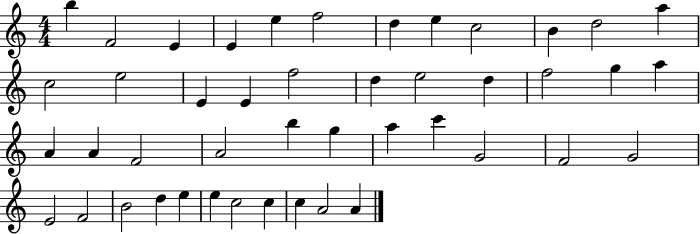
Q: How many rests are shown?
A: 0